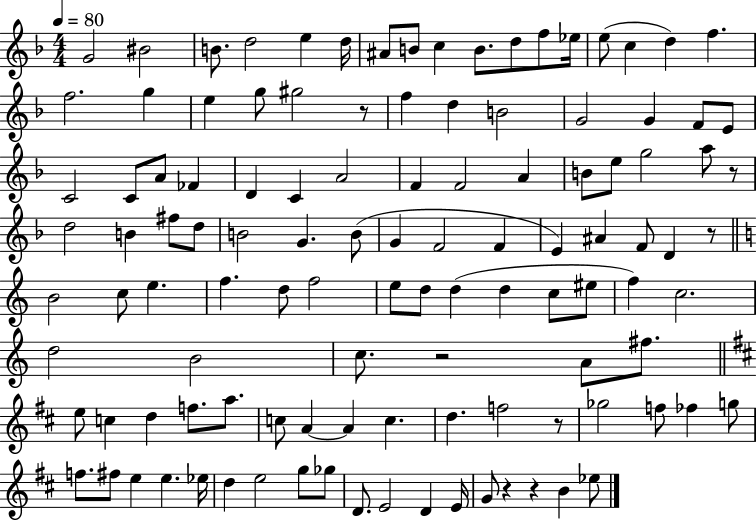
X:1
T:
M:4/4
L:1/8
Q:1/4=80
K:F
G4 ^B4 | =B3/2 d4 e2 d/2 | ^A =B c2 =B3/2 d f _e/2 | (e c2 d2) f3 |
f6 g2 | e2 g ^g4 z | f2 d2 =B4 | G4 G2 F E |
C4 C A _F2 | D2 C2 A4 | F2 F4 A2 | =B e g4 a z |
d4 =B2 ^f d | =B4 G3 (=B | G2 F4 F2 | E2) ^A2 F D2 z ||
K:C
B4 c e3 | f3 d f4 | e d (d2 d2 c ^e | f2) c6 |
d4 B4 | c3/2 z4 A ^f3/2 ||
K:D
e =c2 d2 =f3/2 a3/2 | =c A2- A2 =c3 | d3 =f4 z | _g4 =f _f2 =g |
=f3/2 ^f e2 e3 _e/2 | d2 e4 g _g | D3/2 E4 D2 E/2 | G z2 z2 B2 _e |]